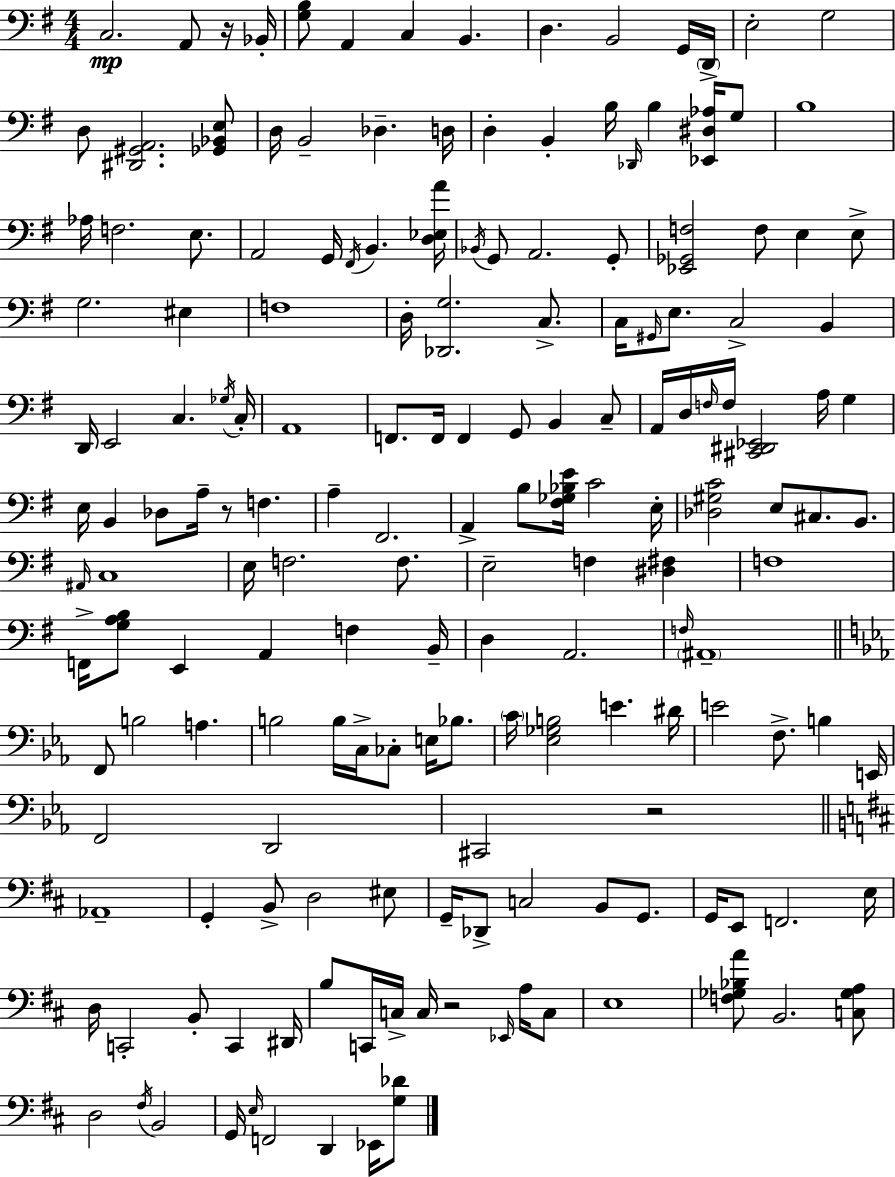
{
  \clef bass
  \numericTimeSignature
  \time 4/4
  \key e \minor
  c2.\mp a,8 r16 bes,16-. | <g b>8 a,4 c4 b,4. | d4. b,2 g,16 \parenthesize d,16-> | e2-. g2 | \break d8 <dis, gis, a,>2. <ges, bes, e>8 | d16 b,2-- des4.-- d16 | d4-. b,4-. b16 \grace { des,16 } b4 <ees, dis aes>16 g8 | b1 | \break aes16 f2. e8. | a,2 g,16 \acciaccatura { fis,16 } b,4. <d ees a'>16 | \acciaccatura { bes,16 } g,8 a,2. g,8-. | <ees, ges, f>2 f8 e4 e8-> | \break g2. eis4 | f1 | d16-. <des, g>2. c8.-> | c16 \grace { gis,16 } e8. c2-> b,4 | \break d,16 e,2 c4. \acciaccatura { ges16 } c16-. | a,1 | f,8. f,16 f,4 g,8 b,4 c8-- | a,16 d16 \grace { f16 } f16 <cis, dis, ees,>2 a16 g4 | \break e16 b,4 des8 a16-- r8 f4. | a4-- fis,2. | a,4-> b8 <fis ges bes e'>16 c'2 e16-. | <des gis c'>2 e8 cis8. b,8. | \break \grace { ais,16 } c1 | e16 f2. f8. | e2-- f4 <dis fis>4 | f1 | \break f,16-> <g a b>8 e,4 a,4 f4 b,16-- | d4 a,2. | \grace { f16 } \parenthesize ais,1-- | \bar "||" \break \key ees \major f,8 b2 a4. | b2 b16 c16-> ces8-. e16 bes8. | \parenthesize c'16 <ees ges b>2 e'4. dis'16 | e'2 f8.-> b4 e,16 | \break f,2 d,2 | cis,2 r2 | \bar "||" \break \key d \major aes,1-- | g,4-. b,8-> d2 eis8 | g,16-- des,8-> c2 b,8 g,8. | g,16 e,8 f,2. e16 | \break d16 c,2-. b,8-. c,4 dis,16 | b8 c,16 c16-> c16 r2 \grace { ees,16 } a16 c8 | e1 | <f ges bes a'>8 b,2. <c ges a>8 | \break d2 \acciaccatura { fis16 } b,2 | g,16 \grace { e16 } f,2 d,4 ees,16 <g des'>8 | \bar "|."
}